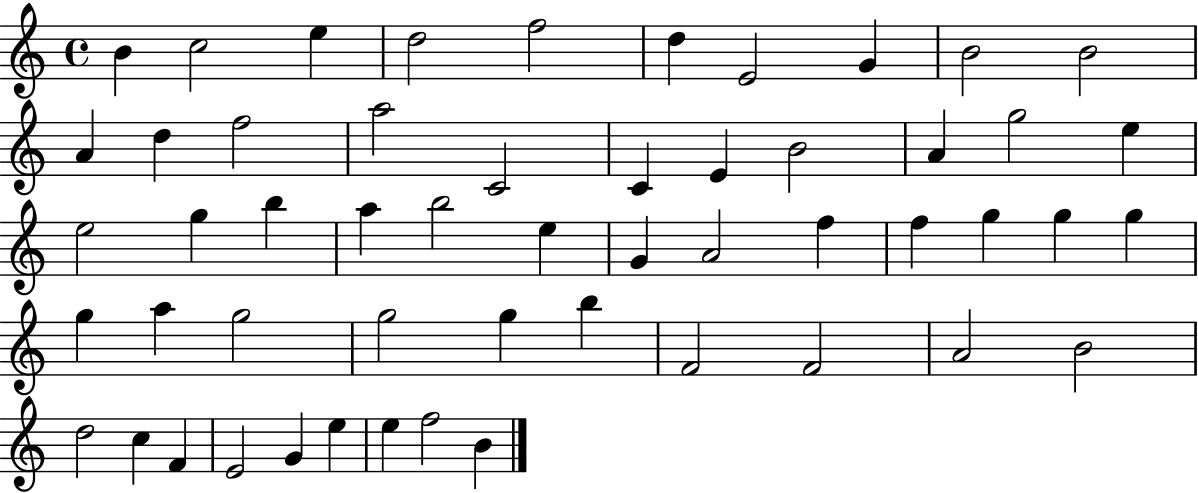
X:1
T:
M:C
L:1/8
K:C
B2 c4 e2 | d4 f4 | d2 E4 G2 | B4 B4 |
A2 d2 f4 | a4 C4 | C2 E2 B4 | A2 g4 e2 |
e4 g2 b2 | a2 b4 e2 | G2 A4 f2 | f2 g2 g2 g2 |
g2 a2 g4 | g4 g2 b2 | F4 F4 | A4 B4 |
d4 c2 F2 | E4 G2 e2 | e2 f4 B2 |]